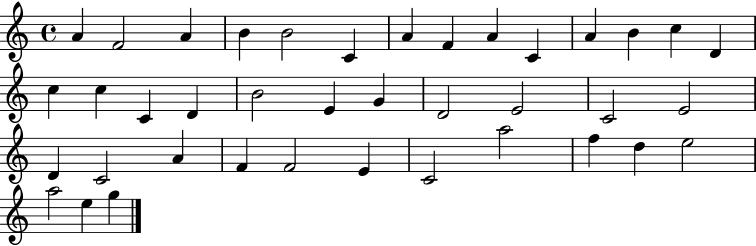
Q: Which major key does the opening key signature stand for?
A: C major